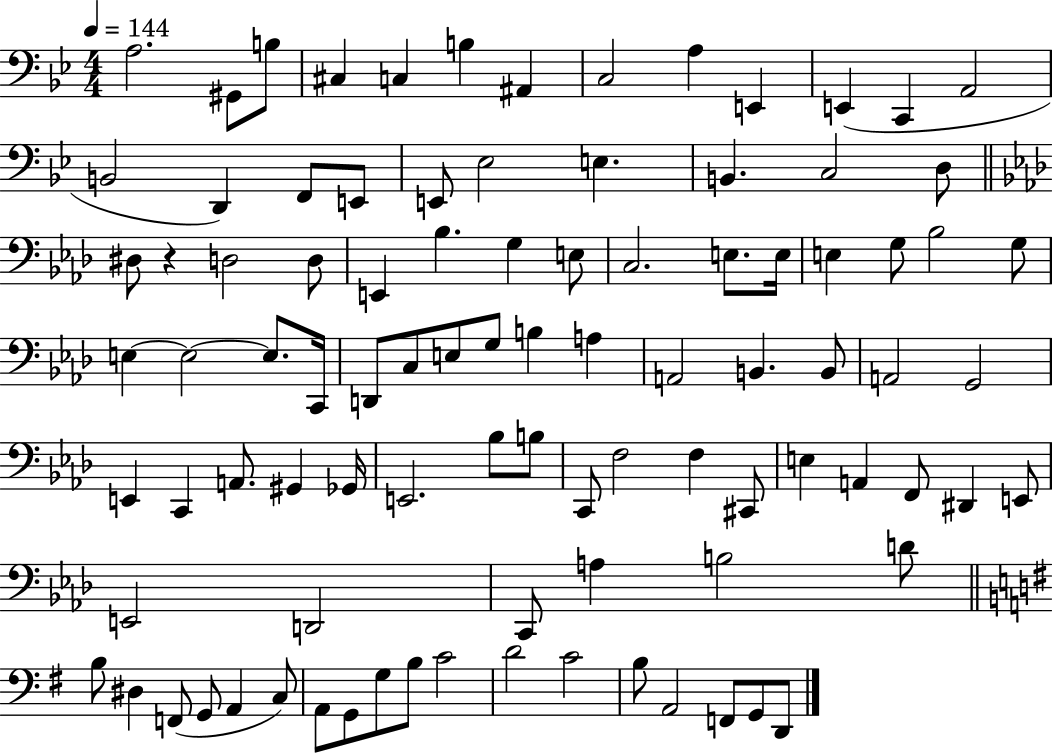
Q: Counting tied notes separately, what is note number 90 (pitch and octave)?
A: A2